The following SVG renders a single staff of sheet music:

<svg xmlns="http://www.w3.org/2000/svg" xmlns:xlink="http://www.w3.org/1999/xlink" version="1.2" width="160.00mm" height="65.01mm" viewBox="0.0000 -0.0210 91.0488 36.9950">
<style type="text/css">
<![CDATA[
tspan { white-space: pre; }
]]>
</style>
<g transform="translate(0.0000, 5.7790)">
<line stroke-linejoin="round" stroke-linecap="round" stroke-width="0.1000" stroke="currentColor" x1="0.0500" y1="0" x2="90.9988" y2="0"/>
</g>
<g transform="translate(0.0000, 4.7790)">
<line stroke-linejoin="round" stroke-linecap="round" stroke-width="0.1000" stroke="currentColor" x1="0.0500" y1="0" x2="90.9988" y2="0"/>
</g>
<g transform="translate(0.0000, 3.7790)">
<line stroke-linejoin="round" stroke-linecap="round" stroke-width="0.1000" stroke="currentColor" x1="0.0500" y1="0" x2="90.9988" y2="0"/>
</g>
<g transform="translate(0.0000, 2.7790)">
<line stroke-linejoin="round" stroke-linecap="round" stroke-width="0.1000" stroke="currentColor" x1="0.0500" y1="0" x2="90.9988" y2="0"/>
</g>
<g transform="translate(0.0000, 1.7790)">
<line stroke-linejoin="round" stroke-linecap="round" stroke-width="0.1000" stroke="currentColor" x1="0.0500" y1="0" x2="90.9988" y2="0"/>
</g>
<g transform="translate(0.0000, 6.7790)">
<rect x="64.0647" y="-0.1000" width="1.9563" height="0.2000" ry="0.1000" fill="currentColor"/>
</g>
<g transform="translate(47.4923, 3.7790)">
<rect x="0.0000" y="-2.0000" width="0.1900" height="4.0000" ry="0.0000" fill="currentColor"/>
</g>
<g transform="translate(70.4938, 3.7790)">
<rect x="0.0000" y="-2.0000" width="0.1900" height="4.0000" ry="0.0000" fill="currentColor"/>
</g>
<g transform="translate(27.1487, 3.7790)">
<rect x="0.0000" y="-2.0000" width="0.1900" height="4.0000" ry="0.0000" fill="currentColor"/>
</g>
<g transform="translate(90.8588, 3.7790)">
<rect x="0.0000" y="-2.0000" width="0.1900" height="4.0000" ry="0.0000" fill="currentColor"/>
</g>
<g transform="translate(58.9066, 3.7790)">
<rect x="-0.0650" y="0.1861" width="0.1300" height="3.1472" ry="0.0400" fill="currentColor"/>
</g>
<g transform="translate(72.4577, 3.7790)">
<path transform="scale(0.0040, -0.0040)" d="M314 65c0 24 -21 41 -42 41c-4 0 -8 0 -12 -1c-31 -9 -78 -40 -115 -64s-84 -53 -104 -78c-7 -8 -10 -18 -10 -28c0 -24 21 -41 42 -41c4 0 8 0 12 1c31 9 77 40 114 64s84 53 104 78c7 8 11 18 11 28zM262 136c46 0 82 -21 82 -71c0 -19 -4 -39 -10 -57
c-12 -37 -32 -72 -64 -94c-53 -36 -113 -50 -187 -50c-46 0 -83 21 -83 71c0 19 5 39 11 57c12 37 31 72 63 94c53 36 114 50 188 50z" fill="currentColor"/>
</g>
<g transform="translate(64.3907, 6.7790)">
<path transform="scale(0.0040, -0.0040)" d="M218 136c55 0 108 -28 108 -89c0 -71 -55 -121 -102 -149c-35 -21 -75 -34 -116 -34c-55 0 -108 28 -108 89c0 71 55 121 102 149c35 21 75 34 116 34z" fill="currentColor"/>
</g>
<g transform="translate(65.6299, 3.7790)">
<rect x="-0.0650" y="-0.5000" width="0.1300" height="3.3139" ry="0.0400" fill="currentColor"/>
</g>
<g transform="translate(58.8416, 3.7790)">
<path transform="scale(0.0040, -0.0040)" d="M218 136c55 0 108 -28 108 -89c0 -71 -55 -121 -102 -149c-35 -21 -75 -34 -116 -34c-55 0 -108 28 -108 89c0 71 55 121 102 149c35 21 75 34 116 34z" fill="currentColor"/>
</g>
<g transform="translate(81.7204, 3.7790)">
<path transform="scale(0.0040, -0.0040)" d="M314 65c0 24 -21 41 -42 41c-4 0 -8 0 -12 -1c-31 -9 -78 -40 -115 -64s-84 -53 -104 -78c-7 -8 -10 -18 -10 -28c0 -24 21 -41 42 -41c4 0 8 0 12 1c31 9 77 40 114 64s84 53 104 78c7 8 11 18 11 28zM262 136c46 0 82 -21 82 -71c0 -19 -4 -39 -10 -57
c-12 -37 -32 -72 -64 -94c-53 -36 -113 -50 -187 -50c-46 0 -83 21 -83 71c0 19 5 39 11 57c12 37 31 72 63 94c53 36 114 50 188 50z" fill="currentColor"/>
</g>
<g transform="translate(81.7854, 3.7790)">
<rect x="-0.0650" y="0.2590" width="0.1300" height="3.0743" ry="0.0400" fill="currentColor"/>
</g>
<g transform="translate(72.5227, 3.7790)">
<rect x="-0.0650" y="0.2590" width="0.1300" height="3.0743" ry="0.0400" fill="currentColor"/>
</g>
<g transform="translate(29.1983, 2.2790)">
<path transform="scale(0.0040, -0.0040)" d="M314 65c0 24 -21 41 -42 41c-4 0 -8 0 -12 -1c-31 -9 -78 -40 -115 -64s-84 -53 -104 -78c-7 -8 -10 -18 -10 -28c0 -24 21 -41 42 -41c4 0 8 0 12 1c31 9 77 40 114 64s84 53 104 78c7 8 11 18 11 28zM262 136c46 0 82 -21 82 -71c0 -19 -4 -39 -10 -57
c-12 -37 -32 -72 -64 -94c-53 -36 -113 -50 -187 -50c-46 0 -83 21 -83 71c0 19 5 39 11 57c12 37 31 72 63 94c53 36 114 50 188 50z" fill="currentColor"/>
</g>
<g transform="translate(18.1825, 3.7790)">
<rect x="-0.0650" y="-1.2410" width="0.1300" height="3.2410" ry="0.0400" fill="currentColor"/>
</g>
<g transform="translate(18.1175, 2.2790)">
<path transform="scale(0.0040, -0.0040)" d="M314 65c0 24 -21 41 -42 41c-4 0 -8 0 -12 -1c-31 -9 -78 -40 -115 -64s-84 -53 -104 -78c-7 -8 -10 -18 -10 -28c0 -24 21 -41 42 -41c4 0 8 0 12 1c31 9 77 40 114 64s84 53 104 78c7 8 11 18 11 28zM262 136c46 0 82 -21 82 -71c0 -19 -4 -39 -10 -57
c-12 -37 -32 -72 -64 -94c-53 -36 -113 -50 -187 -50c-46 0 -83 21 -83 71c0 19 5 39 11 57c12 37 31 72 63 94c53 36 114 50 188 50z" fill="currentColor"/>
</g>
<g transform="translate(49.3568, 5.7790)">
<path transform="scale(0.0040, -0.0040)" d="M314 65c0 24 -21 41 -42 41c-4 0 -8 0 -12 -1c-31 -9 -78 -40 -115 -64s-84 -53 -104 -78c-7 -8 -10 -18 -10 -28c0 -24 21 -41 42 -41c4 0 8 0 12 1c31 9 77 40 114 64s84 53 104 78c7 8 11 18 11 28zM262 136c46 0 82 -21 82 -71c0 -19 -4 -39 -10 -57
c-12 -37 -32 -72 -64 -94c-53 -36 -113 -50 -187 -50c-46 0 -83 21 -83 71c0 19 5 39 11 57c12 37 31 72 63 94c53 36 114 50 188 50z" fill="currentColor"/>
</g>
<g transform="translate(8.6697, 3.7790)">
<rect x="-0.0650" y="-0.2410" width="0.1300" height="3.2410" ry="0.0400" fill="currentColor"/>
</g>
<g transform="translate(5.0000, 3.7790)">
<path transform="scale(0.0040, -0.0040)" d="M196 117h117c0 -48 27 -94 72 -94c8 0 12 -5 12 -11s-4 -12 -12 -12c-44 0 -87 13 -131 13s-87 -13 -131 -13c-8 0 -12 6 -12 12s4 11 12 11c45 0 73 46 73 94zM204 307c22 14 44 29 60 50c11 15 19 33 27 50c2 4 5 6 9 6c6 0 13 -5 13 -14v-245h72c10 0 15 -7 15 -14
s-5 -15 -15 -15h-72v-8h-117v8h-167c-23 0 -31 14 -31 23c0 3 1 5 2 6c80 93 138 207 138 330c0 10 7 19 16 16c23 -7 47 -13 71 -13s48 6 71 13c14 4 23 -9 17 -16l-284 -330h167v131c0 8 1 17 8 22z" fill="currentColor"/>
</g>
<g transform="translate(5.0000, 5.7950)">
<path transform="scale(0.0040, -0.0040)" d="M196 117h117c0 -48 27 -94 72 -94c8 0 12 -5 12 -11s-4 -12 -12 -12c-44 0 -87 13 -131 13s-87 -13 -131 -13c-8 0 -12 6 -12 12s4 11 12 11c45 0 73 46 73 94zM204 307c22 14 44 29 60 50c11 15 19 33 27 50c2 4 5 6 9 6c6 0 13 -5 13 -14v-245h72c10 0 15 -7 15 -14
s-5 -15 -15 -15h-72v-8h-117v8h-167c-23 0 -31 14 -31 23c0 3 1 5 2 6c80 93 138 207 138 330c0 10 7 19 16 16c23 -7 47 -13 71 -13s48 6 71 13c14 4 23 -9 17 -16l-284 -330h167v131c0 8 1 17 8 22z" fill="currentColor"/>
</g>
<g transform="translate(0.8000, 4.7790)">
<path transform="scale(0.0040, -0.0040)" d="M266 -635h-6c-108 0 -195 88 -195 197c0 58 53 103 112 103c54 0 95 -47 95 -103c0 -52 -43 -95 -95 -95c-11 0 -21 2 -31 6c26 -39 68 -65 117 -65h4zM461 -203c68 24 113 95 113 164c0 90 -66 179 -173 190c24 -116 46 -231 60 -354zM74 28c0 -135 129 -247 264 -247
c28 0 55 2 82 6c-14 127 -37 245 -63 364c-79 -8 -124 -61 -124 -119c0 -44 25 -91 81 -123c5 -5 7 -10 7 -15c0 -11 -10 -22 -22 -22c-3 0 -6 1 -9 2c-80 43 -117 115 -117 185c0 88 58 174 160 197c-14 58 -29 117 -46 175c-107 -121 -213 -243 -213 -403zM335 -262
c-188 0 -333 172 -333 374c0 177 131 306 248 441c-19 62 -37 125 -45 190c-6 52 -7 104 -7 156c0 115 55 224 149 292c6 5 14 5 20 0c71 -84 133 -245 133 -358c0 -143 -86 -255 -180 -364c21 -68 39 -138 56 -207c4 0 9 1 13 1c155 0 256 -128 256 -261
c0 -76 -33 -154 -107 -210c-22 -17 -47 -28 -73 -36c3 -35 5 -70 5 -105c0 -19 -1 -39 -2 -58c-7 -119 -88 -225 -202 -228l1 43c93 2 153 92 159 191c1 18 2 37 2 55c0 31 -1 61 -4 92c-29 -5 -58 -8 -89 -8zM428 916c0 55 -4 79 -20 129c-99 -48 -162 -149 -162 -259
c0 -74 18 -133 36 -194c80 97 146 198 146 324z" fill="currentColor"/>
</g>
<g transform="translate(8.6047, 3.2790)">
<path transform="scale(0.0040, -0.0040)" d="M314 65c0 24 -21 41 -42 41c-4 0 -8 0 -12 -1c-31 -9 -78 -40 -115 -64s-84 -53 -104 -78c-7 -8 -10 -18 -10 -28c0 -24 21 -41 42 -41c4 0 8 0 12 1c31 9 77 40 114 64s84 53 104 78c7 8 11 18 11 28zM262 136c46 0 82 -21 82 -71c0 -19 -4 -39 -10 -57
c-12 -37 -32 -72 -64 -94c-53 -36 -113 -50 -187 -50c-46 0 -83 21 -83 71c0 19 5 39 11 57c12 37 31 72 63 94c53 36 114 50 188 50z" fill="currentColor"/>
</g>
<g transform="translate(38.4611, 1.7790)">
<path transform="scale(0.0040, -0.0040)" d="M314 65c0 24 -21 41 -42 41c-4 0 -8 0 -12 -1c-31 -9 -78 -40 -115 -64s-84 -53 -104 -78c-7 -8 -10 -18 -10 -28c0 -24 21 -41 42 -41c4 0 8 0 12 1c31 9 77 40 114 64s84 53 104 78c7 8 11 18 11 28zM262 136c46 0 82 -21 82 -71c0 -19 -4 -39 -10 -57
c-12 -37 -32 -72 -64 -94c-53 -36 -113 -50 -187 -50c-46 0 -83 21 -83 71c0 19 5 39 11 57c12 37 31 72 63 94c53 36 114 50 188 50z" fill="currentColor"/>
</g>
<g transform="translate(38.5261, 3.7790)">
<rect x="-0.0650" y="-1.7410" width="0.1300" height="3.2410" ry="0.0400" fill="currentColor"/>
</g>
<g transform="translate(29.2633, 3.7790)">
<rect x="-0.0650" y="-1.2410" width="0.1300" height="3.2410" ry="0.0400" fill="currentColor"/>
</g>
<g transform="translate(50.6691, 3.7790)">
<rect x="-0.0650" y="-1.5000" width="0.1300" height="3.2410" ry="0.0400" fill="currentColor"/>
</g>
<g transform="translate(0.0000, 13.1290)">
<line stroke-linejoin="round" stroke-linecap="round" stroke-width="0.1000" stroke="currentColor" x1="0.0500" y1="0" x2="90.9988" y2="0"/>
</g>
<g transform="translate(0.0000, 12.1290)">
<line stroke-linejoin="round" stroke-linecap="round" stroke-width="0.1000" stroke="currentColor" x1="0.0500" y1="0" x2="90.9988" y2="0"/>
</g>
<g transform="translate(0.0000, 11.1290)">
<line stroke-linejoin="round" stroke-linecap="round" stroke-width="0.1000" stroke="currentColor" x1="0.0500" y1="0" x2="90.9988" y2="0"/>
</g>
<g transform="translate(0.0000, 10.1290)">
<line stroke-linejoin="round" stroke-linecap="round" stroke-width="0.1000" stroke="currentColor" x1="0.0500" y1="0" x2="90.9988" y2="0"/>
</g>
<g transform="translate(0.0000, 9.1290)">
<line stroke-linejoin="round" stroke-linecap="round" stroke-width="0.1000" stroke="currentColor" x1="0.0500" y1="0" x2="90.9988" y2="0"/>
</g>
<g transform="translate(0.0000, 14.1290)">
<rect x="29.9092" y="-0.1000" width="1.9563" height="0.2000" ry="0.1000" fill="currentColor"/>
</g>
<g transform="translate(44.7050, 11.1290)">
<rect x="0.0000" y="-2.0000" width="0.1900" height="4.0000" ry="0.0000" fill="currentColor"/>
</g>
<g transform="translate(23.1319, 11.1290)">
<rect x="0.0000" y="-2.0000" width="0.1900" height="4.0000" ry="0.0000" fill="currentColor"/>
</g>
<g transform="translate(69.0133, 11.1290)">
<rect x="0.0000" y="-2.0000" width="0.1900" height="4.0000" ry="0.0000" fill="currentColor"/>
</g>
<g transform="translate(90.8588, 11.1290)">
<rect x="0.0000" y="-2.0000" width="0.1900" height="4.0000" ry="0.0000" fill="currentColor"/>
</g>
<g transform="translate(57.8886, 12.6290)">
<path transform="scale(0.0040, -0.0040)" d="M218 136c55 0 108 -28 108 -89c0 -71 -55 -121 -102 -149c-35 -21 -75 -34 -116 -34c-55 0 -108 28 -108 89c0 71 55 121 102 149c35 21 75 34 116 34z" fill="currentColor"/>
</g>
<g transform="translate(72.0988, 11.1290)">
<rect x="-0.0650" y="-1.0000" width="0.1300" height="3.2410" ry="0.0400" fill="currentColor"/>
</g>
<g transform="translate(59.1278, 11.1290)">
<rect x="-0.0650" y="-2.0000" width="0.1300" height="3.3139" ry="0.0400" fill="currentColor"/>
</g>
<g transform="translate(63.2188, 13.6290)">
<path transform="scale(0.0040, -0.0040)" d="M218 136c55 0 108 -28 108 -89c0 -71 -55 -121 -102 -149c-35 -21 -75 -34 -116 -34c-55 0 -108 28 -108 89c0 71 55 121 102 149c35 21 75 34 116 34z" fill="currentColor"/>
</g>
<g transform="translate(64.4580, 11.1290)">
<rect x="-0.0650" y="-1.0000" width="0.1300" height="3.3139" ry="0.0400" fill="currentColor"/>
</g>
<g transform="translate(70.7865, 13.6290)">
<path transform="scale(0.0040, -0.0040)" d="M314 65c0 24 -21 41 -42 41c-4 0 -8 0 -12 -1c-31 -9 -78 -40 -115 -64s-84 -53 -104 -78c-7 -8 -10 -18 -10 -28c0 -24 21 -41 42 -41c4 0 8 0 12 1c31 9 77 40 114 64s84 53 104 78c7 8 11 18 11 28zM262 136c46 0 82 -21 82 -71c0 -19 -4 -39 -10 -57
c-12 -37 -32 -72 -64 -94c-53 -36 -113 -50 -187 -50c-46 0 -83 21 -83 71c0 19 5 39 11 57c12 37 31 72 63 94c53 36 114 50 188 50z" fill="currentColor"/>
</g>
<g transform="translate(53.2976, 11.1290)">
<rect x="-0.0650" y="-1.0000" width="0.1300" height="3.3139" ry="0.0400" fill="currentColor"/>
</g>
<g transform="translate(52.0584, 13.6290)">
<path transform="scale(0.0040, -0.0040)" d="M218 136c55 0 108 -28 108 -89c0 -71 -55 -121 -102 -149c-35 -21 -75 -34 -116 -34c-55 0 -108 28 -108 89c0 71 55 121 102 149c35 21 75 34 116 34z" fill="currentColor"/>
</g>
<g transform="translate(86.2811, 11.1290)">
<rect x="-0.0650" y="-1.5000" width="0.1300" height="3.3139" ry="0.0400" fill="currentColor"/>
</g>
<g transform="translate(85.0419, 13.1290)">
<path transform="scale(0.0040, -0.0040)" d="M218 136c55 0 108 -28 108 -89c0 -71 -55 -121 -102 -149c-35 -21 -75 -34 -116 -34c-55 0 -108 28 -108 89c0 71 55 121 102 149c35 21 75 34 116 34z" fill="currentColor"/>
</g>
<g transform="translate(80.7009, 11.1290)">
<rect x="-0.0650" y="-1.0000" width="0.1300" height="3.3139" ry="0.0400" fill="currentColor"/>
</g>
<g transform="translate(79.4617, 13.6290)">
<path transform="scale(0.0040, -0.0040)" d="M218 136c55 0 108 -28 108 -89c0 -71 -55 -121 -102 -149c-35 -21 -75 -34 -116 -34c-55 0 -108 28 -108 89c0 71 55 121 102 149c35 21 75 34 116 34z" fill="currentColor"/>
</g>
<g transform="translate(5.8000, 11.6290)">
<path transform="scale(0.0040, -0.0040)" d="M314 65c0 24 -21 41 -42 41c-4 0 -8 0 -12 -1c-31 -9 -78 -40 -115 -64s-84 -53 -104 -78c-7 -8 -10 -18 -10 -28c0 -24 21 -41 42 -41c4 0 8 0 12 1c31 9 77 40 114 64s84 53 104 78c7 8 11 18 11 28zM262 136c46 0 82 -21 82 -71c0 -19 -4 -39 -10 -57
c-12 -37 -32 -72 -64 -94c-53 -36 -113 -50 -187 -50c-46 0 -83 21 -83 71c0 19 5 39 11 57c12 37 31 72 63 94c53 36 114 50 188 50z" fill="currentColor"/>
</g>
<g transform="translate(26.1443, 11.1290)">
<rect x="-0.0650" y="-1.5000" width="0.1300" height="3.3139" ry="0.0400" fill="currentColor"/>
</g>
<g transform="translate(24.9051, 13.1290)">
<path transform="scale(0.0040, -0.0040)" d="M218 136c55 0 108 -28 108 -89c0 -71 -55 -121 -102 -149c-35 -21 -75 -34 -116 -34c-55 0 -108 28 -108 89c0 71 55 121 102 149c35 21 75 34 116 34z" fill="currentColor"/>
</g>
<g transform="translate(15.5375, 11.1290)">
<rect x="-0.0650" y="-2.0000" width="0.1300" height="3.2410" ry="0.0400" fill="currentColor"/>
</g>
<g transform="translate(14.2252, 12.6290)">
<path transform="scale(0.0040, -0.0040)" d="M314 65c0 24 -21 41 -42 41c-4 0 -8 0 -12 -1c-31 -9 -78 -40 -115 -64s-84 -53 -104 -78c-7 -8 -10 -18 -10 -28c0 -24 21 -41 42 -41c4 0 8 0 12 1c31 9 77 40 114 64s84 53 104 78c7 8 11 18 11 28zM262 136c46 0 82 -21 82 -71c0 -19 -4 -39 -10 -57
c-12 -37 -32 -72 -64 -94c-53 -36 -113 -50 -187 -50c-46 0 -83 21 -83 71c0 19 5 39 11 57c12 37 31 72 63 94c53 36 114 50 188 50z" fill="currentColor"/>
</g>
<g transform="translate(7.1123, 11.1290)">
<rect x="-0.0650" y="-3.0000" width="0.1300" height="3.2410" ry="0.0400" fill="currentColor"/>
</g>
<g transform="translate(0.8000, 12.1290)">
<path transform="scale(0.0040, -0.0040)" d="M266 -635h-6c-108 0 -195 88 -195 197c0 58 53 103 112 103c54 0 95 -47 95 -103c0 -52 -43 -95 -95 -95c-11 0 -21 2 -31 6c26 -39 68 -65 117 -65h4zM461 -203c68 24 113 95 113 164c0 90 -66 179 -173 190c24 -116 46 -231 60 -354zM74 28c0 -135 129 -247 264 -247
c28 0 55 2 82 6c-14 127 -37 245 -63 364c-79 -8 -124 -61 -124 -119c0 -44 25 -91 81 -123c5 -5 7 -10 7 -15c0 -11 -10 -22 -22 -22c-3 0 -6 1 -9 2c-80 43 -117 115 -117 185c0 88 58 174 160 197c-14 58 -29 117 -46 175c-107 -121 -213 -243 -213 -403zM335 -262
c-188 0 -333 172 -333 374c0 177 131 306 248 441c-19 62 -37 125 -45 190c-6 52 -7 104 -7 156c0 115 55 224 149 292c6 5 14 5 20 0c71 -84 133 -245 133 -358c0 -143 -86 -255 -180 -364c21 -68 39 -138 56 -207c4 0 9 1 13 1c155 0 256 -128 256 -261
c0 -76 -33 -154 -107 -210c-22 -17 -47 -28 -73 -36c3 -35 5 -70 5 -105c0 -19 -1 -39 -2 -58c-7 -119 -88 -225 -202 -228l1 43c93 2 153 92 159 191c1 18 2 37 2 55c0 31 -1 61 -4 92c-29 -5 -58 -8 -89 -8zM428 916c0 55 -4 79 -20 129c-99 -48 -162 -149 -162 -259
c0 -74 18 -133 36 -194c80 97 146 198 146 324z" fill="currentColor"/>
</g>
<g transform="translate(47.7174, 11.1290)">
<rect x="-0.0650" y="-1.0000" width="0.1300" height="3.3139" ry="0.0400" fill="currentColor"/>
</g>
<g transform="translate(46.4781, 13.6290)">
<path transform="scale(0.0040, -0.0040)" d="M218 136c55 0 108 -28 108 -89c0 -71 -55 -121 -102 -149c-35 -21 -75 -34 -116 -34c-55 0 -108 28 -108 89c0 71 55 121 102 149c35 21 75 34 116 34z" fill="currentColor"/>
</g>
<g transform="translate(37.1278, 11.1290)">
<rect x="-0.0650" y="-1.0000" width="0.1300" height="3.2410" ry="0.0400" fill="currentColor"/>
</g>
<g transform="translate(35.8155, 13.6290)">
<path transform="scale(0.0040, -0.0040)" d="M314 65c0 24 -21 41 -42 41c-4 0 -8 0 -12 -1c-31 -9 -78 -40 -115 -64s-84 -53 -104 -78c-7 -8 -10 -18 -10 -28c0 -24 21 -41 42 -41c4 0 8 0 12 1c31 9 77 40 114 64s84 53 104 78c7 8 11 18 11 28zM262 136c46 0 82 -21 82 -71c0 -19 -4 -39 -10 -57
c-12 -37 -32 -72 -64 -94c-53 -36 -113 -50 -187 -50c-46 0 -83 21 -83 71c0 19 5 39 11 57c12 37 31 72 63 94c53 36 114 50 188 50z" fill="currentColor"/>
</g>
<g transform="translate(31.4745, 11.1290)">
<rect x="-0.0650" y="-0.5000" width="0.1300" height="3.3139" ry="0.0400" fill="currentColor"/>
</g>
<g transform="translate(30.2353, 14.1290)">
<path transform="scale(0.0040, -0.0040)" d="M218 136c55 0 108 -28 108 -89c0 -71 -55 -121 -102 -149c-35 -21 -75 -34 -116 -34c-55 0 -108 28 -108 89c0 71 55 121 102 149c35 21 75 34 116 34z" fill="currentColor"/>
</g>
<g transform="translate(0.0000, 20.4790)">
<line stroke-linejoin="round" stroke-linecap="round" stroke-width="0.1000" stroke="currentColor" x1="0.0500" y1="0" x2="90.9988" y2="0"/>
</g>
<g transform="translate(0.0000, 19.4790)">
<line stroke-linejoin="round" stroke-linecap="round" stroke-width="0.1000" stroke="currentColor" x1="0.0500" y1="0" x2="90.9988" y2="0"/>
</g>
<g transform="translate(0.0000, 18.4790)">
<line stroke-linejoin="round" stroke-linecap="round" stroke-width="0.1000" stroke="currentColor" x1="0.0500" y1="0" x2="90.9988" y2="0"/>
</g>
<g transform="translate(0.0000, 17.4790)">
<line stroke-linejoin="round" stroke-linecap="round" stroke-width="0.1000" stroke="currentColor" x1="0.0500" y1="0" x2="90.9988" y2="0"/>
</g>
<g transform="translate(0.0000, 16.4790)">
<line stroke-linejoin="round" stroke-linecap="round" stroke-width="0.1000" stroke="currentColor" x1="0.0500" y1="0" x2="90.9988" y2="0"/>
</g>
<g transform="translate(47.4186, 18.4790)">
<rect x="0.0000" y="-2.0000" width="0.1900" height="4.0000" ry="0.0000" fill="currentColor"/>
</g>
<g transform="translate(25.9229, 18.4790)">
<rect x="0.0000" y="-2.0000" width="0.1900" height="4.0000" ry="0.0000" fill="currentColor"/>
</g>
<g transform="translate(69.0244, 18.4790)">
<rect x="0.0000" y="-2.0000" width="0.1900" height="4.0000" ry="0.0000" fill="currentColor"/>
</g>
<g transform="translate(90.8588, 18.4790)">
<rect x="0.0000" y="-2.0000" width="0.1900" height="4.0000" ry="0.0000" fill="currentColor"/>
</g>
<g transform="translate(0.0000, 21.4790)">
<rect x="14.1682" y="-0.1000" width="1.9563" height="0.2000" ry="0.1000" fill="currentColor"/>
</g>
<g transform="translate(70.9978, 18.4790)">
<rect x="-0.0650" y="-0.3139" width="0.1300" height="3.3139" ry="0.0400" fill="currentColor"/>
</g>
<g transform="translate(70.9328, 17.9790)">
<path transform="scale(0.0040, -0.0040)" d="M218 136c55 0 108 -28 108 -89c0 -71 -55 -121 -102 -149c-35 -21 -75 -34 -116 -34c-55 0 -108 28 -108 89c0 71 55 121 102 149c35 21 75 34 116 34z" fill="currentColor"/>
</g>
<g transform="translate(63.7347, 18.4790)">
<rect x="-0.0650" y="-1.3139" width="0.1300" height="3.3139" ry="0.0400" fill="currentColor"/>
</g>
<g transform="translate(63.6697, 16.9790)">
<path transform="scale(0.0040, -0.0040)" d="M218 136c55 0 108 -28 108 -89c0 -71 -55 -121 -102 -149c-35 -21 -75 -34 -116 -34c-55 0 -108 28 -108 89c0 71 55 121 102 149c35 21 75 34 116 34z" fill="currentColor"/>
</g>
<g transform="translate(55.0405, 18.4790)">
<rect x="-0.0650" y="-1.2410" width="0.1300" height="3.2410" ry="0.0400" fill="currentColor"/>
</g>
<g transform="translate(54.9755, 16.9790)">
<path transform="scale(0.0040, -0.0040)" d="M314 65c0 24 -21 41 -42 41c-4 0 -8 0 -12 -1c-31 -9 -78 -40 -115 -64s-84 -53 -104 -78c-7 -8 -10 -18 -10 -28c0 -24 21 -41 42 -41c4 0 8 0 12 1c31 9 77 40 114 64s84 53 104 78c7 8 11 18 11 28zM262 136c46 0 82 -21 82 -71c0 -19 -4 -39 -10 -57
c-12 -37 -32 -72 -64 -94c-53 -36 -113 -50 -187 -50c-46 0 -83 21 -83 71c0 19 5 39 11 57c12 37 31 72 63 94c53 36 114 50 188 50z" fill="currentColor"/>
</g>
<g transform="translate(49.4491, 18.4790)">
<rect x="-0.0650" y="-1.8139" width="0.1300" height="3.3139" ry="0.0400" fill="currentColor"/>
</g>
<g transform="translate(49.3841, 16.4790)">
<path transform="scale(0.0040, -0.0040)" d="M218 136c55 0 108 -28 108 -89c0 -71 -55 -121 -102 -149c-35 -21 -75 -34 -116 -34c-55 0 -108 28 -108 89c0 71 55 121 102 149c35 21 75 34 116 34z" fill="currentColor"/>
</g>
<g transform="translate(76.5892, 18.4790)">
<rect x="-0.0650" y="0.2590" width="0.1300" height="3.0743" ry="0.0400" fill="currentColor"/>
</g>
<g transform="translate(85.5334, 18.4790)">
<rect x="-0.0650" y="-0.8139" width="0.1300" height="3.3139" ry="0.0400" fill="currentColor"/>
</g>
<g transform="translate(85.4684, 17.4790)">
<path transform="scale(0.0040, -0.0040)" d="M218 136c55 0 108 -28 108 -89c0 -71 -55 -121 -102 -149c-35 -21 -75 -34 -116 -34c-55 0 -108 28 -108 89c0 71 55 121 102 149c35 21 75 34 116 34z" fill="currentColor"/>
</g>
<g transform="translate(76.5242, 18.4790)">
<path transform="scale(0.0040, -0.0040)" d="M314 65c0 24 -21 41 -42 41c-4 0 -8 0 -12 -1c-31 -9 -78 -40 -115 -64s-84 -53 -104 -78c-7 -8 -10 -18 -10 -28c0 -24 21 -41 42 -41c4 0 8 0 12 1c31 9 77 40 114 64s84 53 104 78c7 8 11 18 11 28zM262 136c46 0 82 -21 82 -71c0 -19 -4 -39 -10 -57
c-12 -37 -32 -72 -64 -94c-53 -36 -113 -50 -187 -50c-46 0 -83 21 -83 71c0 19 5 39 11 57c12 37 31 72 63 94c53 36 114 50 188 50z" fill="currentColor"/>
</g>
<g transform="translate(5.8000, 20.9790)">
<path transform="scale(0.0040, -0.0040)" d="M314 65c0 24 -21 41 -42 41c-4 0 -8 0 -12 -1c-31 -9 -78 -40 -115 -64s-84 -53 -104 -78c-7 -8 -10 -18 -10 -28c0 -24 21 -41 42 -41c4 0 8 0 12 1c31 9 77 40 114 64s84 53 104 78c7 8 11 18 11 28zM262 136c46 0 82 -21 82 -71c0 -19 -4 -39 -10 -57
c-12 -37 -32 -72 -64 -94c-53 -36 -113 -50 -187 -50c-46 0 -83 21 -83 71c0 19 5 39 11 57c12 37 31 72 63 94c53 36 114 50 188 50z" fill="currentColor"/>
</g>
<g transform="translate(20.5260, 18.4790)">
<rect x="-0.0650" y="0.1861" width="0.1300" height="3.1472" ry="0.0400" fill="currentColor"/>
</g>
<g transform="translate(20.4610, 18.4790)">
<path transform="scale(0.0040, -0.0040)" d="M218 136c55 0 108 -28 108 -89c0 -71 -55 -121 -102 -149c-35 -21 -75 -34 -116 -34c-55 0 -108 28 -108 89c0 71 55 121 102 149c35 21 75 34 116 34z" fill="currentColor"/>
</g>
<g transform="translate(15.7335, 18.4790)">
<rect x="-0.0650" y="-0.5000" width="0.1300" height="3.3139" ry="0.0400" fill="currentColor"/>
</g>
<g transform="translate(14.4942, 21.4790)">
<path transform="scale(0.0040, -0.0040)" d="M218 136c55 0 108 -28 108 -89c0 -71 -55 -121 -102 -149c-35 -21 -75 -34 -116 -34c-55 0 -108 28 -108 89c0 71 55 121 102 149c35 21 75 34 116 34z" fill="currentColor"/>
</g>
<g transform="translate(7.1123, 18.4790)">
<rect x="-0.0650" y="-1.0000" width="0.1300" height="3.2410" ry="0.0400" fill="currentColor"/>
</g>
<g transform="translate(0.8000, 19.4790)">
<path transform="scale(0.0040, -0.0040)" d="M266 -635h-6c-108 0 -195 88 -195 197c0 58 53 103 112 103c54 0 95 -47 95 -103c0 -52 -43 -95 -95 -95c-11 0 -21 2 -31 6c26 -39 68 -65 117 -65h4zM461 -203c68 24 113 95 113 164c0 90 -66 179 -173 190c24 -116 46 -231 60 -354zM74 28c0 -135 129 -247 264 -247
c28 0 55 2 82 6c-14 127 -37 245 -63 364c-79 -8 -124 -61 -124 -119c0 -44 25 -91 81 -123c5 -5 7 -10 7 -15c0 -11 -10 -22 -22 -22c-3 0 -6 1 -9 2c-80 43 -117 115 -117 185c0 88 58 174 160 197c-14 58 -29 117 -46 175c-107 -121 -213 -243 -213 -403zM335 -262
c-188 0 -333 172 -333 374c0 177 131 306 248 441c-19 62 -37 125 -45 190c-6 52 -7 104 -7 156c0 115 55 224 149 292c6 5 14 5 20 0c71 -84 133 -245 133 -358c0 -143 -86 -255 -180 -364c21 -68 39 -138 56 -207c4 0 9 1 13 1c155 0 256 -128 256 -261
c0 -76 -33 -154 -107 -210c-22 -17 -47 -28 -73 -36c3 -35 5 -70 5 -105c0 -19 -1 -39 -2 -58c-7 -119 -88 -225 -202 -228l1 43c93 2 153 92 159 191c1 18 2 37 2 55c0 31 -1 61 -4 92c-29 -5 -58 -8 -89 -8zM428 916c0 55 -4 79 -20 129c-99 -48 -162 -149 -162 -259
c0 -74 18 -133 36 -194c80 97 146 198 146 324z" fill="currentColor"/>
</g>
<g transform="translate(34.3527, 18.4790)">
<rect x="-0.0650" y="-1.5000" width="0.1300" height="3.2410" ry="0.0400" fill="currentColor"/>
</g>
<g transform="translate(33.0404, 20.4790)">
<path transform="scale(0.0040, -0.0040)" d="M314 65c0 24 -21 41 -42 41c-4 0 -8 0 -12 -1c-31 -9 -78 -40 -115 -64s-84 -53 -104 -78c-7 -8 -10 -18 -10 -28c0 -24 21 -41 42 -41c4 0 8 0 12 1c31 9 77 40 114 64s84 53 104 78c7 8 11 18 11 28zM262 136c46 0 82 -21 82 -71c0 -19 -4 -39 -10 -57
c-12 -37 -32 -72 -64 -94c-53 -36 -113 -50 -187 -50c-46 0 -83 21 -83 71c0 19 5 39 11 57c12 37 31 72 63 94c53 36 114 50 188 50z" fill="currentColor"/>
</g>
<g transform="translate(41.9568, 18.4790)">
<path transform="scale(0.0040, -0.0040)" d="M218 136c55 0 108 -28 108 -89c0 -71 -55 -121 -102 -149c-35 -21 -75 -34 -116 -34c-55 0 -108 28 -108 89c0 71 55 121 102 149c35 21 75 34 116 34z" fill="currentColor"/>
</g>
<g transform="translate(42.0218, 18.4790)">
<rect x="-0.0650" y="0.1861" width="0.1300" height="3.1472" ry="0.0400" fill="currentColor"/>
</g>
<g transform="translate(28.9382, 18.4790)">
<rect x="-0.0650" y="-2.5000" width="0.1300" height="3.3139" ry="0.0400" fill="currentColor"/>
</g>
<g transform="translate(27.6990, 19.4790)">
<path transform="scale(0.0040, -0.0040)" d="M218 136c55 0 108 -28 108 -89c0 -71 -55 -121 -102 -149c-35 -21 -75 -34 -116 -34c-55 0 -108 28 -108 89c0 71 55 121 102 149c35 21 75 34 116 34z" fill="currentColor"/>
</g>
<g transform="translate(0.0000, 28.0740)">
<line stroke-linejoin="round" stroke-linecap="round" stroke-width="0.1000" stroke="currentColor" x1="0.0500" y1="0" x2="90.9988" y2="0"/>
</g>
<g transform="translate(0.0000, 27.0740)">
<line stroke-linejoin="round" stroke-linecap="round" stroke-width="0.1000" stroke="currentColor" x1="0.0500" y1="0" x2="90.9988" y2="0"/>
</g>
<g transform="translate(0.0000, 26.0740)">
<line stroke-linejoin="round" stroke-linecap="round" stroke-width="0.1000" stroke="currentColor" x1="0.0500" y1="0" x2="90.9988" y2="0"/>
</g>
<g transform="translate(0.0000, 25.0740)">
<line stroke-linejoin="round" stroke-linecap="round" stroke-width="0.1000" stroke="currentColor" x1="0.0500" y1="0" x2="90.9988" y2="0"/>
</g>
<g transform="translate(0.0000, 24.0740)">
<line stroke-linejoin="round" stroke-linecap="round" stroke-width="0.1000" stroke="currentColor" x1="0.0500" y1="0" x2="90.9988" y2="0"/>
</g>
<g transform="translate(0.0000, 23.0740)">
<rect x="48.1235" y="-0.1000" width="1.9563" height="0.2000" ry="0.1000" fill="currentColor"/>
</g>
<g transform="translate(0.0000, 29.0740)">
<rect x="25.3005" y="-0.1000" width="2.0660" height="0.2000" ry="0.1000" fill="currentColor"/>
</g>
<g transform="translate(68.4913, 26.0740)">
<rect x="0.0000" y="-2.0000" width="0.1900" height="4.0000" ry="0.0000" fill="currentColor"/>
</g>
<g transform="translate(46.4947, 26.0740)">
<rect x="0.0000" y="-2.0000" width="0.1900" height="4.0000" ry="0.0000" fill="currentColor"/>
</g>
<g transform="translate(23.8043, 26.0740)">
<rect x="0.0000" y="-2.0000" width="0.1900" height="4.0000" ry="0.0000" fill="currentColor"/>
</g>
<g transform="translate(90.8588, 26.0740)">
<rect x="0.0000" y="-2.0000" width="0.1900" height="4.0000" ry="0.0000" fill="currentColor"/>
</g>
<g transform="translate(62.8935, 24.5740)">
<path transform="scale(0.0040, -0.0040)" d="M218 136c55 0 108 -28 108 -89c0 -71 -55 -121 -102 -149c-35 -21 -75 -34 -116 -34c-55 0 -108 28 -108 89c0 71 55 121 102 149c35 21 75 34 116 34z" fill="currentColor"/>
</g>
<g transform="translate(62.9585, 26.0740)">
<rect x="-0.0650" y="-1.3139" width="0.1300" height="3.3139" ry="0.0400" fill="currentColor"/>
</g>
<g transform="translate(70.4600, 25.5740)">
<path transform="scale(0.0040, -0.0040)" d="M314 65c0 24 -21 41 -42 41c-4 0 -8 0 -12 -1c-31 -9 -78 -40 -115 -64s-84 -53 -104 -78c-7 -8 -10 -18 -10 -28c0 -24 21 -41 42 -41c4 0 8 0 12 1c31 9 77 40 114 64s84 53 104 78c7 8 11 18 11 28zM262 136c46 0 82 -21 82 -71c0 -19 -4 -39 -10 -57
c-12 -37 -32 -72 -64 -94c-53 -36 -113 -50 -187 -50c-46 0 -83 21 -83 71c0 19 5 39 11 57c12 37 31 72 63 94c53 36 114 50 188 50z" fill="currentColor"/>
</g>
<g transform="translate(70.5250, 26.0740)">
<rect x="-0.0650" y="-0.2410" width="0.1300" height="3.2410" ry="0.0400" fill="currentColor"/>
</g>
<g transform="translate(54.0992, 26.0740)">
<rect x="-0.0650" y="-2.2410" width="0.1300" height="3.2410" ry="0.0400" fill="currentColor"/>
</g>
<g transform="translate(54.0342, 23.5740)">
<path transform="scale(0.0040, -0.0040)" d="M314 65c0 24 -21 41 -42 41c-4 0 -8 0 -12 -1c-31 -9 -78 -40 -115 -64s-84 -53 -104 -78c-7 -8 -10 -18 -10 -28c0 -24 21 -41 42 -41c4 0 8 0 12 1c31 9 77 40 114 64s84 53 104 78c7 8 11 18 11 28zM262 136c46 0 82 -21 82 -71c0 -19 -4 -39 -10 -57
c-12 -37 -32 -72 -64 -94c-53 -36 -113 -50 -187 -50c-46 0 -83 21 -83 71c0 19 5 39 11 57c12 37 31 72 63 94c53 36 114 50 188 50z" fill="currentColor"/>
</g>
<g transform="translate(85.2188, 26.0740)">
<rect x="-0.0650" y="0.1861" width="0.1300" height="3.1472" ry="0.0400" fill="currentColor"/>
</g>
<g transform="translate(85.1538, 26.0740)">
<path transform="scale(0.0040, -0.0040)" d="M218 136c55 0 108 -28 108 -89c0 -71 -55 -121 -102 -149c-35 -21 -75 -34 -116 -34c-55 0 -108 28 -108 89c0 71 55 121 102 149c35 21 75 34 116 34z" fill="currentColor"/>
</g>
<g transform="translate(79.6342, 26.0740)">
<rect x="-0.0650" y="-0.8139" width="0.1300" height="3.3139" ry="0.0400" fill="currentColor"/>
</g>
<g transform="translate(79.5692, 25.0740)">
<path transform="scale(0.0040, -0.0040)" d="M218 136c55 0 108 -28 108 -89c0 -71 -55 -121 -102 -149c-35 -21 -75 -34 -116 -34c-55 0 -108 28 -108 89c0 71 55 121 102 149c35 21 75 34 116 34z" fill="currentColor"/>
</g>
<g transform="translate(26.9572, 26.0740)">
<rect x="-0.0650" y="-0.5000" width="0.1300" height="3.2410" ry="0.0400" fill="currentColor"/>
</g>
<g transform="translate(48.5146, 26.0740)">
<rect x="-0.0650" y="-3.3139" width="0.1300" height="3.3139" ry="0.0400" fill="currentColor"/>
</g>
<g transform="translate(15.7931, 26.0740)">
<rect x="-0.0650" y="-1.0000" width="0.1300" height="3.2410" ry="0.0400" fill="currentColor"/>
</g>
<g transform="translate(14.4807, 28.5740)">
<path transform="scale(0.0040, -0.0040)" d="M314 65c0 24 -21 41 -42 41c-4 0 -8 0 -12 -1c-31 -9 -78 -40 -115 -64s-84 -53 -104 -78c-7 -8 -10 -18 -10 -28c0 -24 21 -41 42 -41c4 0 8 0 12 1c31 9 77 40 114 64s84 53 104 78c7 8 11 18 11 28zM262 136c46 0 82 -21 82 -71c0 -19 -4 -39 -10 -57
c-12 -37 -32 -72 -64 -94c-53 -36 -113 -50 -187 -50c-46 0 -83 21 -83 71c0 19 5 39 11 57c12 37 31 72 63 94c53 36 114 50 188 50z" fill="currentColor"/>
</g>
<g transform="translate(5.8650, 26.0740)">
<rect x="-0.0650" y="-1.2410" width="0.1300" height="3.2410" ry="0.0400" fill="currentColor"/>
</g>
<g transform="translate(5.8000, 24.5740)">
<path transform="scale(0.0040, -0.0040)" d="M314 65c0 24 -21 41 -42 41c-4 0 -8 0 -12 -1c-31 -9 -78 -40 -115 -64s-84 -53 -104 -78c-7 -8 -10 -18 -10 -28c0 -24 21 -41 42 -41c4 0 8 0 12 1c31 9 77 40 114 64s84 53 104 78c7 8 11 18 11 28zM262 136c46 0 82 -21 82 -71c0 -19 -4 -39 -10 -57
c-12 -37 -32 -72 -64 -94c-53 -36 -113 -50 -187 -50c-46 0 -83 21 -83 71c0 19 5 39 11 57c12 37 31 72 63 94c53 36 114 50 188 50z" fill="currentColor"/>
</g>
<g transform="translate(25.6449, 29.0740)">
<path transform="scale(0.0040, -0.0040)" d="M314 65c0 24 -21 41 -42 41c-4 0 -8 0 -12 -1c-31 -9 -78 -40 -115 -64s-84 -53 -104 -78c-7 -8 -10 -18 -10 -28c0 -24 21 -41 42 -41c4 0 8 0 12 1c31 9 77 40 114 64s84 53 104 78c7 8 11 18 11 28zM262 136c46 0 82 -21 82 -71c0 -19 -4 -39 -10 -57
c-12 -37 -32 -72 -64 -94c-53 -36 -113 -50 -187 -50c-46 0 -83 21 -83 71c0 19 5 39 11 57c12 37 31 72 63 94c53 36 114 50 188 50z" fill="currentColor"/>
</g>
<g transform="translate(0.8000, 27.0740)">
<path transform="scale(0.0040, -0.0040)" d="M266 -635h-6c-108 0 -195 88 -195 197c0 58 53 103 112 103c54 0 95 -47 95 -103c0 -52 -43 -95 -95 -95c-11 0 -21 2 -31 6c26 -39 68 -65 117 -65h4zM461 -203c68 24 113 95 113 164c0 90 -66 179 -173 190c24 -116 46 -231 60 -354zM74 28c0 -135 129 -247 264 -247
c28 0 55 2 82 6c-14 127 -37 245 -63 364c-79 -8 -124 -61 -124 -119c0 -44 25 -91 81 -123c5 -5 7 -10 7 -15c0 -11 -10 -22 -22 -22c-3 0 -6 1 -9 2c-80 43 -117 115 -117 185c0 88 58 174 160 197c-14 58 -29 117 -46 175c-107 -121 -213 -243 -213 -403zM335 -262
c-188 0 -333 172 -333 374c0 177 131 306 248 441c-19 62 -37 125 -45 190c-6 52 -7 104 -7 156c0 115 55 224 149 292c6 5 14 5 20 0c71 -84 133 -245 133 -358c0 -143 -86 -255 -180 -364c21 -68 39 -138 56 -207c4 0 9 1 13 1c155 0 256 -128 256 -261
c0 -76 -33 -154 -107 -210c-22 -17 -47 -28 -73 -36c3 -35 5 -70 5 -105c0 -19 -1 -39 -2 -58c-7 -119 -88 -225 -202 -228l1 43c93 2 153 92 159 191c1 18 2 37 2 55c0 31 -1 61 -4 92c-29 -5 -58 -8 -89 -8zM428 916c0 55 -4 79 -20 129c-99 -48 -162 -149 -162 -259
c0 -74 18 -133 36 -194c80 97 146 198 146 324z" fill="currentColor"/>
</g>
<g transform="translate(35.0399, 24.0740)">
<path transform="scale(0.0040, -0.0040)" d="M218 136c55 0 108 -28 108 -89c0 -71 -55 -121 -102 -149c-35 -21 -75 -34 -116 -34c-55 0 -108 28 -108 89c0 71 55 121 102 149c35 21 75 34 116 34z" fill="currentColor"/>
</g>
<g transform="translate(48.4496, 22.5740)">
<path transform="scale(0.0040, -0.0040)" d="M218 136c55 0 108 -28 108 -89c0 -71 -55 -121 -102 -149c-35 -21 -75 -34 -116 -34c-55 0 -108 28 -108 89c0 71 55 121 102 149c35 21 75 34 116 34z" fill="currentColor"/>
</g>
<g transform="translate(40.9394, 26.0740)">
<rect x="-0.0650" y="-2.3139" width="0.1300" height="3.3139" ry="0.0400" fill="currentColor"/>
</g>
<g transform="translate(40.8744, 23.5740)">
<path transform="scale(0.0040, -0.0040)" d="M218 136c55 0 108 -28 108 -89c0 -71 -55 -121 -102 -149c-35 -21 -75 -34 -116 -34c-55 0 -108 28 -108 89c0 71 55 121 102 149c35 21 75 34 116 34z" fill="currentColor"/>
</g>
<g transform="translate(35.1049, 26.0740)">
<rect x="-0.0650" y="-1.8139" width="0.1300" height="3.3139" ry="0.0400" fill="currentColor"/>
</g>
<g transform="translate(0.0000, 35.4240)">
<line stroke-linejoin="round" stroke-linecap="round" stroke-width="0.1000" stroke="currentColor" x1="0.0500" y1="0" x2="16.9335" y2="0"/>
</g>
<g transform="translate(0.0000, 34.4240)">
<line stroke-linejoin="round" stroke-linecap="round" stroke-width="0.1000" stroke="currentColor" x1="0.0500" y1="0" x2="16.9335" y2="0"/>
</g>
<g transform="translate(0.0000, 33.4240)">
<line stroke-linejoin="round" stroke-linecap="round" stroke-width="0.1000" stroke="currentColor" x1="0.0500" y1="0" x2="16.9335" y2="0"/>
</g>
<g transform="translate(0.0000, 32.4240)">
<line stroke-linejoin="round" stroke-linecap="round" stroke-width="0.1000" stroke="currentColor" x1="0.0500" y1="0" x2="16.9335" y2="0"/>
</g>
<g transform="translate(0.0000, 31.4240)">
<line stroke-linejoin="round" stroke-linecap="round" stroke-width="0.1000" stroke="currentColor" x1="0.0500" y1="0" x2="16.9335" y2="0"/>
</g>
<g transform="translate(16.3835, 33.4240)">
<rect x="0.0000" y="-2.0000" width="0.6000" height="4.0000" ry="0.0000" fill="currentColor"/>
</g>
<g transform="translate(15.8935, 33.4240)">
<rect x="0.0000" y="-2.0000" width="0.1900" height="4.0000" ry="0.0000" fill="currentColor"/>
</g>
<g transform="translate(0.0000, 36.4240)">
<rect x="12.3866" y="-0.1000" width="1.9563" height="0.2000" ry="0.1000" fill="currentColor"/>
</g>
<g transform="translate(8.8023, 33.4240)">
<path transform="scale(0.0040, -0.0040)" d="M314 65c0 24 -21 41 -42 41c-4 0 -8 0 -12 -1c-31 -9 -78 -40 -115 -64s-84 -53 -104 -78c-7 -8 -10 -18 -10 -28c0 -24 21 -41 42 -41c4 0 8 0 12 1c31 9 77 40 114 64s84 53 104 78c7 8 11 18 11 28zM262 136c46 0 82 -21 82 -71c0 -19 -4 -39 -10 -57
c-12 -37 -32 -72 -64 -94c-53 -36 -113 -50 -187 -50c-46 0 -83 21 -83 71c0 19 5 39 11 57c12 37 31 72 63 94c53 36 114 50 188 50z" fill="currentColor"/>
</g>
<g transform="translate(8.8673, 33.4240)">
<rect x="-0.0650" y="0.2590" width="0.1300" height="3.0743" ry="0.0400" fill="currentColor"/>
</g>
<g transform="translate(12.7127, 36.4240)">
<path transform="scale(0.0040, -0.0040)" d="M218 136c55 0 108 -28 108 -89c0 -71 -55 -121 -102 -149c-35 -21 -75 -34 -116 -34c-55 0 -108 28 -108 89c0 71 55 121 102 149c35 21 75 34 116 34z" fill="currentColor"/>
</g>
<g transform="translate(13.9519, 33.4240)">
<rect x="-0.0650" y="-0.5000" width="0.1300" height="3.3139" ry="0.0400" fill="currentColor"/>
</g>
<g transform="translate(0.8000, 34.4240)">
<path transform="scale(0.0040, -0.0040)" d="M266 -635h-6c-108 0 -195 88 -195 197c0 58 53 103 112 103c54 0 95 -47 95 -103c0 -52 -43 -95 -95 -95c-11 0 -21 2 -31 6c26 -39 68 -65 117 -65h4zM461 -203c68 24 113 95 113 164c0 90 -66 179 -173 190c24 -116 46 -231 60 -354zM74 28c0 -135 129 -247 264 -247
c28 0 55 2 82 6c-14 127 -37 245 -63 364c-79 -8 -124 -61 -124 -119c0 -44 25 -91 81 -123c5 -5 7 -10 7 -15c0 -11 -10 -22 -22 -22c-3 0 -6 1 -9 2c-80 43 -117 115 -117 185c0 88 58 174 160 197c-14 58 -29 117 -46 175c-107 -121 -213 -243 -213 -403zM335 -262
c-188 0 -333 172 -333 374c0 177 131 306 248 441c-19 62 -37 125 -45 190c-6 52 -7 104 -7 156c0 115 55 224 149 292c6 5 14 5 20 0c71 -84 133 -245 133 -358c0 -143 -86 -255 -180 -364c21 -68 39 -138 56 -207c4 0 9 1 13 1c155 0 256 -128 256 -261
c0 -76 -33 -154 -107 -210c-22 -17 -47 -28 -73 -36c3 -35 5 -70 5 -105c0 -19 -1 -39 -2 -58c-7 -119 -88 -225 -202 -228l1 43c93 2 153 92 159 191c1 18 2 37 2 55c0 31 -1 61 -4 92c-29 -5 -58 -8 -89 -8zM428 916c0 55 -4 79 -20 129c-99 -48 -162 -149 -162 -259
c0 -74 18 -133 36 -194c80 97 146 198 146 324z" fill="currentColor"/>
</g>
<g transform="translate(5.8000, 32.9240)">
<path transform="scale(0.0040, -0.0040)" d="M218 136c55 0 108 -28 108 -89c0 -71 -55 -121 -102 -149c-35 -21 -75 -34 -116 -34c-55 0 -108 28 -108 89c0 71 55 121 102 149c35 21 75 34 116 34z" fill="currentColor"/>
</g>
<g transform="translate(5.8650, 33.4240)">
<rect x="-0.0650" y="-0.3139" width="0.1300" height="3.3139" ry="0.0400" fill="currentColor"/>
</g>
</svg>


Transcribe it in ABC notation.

X:1
T:
M:4/4
L:1/8
K:C
c4 e4 | e4 f4 | E4 B2 C2 | B4 B4 |
A4 F4 | E2 C2 D4 | D2 D2 F2 D2 | D4 D2 E2 |
D4 C2 B2 | G2 E4 B2 | f2 e4 e2 | c2 B4 d2 |
e4 D4 | C4 f2 g2 | b2 g4 e2 | c4 d2 B2 |
c2 B4 C2 |]